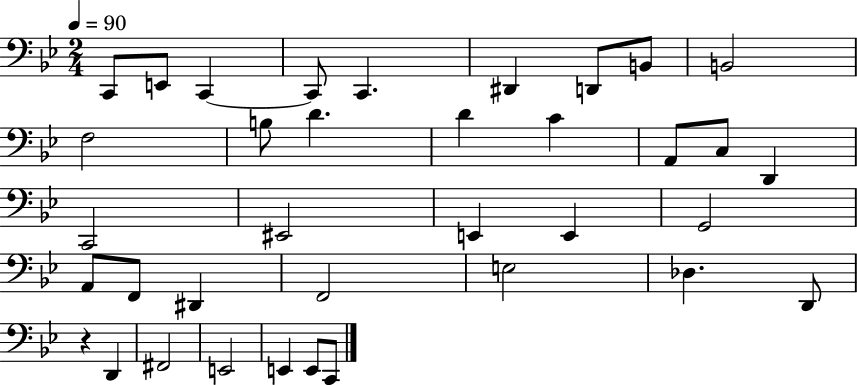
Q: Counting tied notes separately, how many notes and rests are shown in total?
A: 36